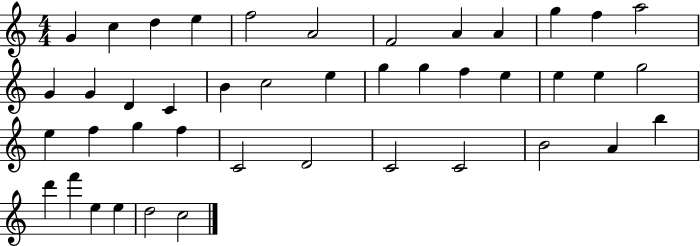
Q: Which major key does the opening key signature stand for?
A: C major